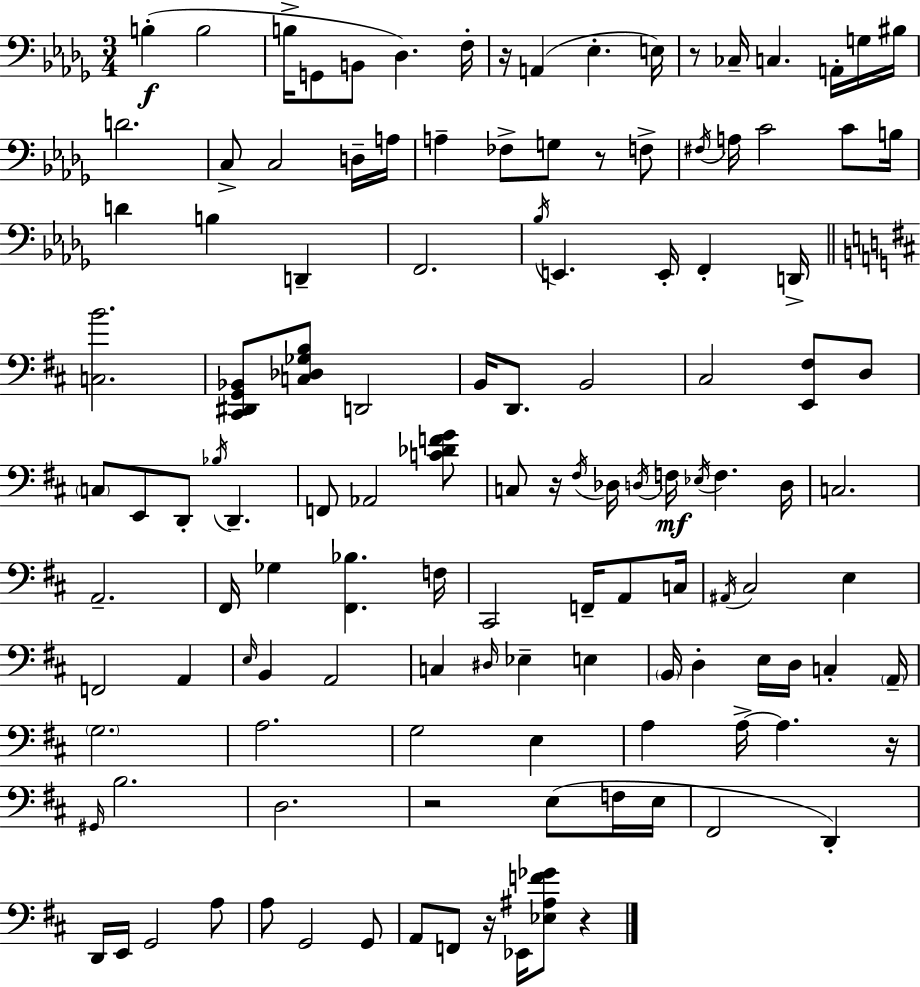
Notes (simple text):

B3/q B3/h B3/s G2/e B2/e Db3/q. F3/s R/s A2/q Eb3/q. E3/s R/e Cb3/s C3/q. A2/s G3/s B#3/s D4/h. C3/e C3/h D3/s A3/s A3/q Fb3/e G3/e R/e F3/e {F#3/s} A3/s C4/h C4/e B3/s D4/q B3/q D2/q F2/h. {Bb3/s} E2/q. E2/s F2/q D2/s [C3,B4]/h. [C#2,D#2,G2,Bb2]/e [C3,Db3,Gb3,B3]/e D2/h B2/s D2/e. B2/h C#3/h [E2,F#3]/e D3/e C3/e E2/e D2/e {Bb3/s} D2/q. F2/e Ab2/h [C4,Db4,F4,G4]/e C3/e R/s {F#3/s} Db3/s {D3/s} F3/s {Eb3/s} F3/q. D3/s C3/h. A2/h. F#2/s Gb3/q [F#2,Bb3]/q. F3/s C#2/h F2/s A2/e C3/s {A#2/s} C#3/h E3/q F2/h A2/q {E3/s} B2/q A2/h C3/q {D#3/s} Eb3/q E3/q B2/s D3/q E3/s D3/s C3/q A2/s G3/h. A3/h. G3/h E3/q A3/q A3/s A3/q. R/s {G#2/s} B3/h. D3/h. R/h E3/e F3/s E3/s F#2/h D2/q D2/s E2/s G2/h A3/e A3/e G2/h G2/e A2/e F2/e R/s Eb2/s [Eb3,A#3,F4,Gb4]/e R/q